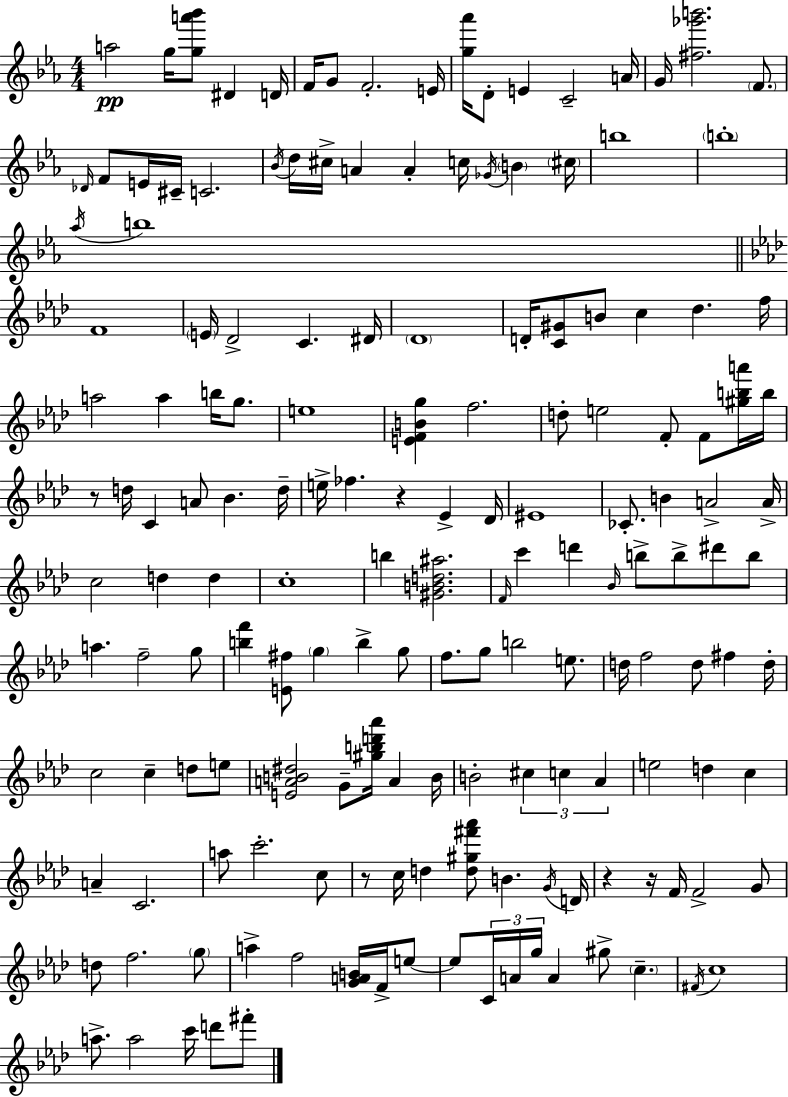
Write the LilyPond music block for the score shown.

{
  \clef treble
  \numericTimeSignature
  \time 4/4
  \key c \minor
  a''2\pp g''16 <g'' a''' bes'''>8 dis'4 d'16 | f'16 g'8 f'2.-. e'16 | <g'' aes'''>16 d'8-. e'4 c'2-- a'16 | g'16 <fis'' ges''' b'''>2. \parenthesize f'8. | \break \grace { des'16 } f'8 e'16 cis'16-- c'2. | \acciaccatura { bes'16 } d''16 cis''16-> a'4 a'4-. c''16 \acciaccatura { ges'16 } \parenthesize b'4 \parenthesize cis''16 | b''1 | \parenthesize b''1-. | \break \acciaccatura { aes''16 } b''1 | \bar "||" \break \key aes \major f'1 | \parenthesize e'16 des'2-> c'4. dis'16 | \parenthesize des'1 | d'16-. <c' gis'>8 b'8 c''4 des''4. f''16 | \break a''2 a''4 b''16 g''8. | e''1 | <e' f' b' g''>4 f''2. | d''8-. e''2 f'8-. f'8 <gis'' b'' a'''>16 b''16 | \break r8 d''16 c'4 a'8 bes'4. d''16-- | e''16-> fes''4. r4 ees'4-> des'16 | eis'1 | ces'8.-. b'4 a'2-> a'16-> | \break c''2 d''4 d''4 | c''1-. | b''4 <gis' b' d'' ais''>2. | \grace { f'16 } c'''4 d'''4 \grace { bes'16 } b''8-> b''8-> dis'''8 b''8 | \break a''4. f''2-- g''8 | <b'' f'''>4 <e' fis''>8 \parenthesize g''4 b''4-> g''8 | f''8. g''8 b''2 e''8. | d''16 f''2 d''8 fis''4 d''16-. | \break c''2 c''4-- d''8 e''8 | <e' a' b' dis''>2 g'8-- <gis'' b'' d''' aes'''>16 a'4 b'16 | b'2-. \tuplet 3/2 { cis''4 c''4 aes'4 } | e''2 d''4 c''4 | \break a'4-- c'2. | a''8 c'''2.-. c''8 | r8 c''16 d''4 <d'' gis'' fis''' aes'''>8 b'4. \acciaccatura { g'16 } d'16 | r4 r16 f'16 f'2-> g'8 | \break d''8 f''2. \parenthesize g''8 | a''4-> f''2 <g' a' b'>16 f'16-> e''8~ | e''8 \tuplet 3/2 { c'16 a'16 g''16 } a'4 gis''8-> \parenthesize c''4.-- | \acciaccatura { fis'16 } c''1 | \break a''8.-> a''2 c'''16 d'''8 fis'''8-. | \bar "|."
}